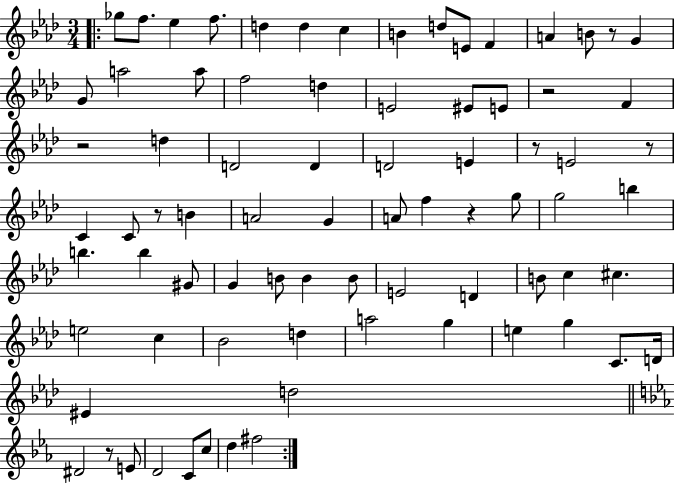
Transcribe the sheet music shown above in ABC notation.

X:1
T:
M:3/4
L:1/8
K:Ab
|: _g f3/2 e2 f3/2 | =d2 =d2 c2 | =B2 =d =E F2 | =A2 =B z G2 |
G =a4 =a | f4 =d2 | =E4 ^E =E | z4 F2 |
z4 =d2 | =D4 =D2 | =D4 =E2 | z =E4 z |
C2 C z =B2 | =A4 G2 | =A f2 z2 g | g4 =b2 |
=b3 =b2 ^G | G2 =B =B2 =B | =E4 =D2 | =B c2 ^c3 |
=e4 c2 | B4 =d2 | =a4 g2 | =e2 g2 C3/2 =D/2 |
^E2 =d4 ||
K:Eb
^D4 z =E | D4 C c | d2 ^f4 :|